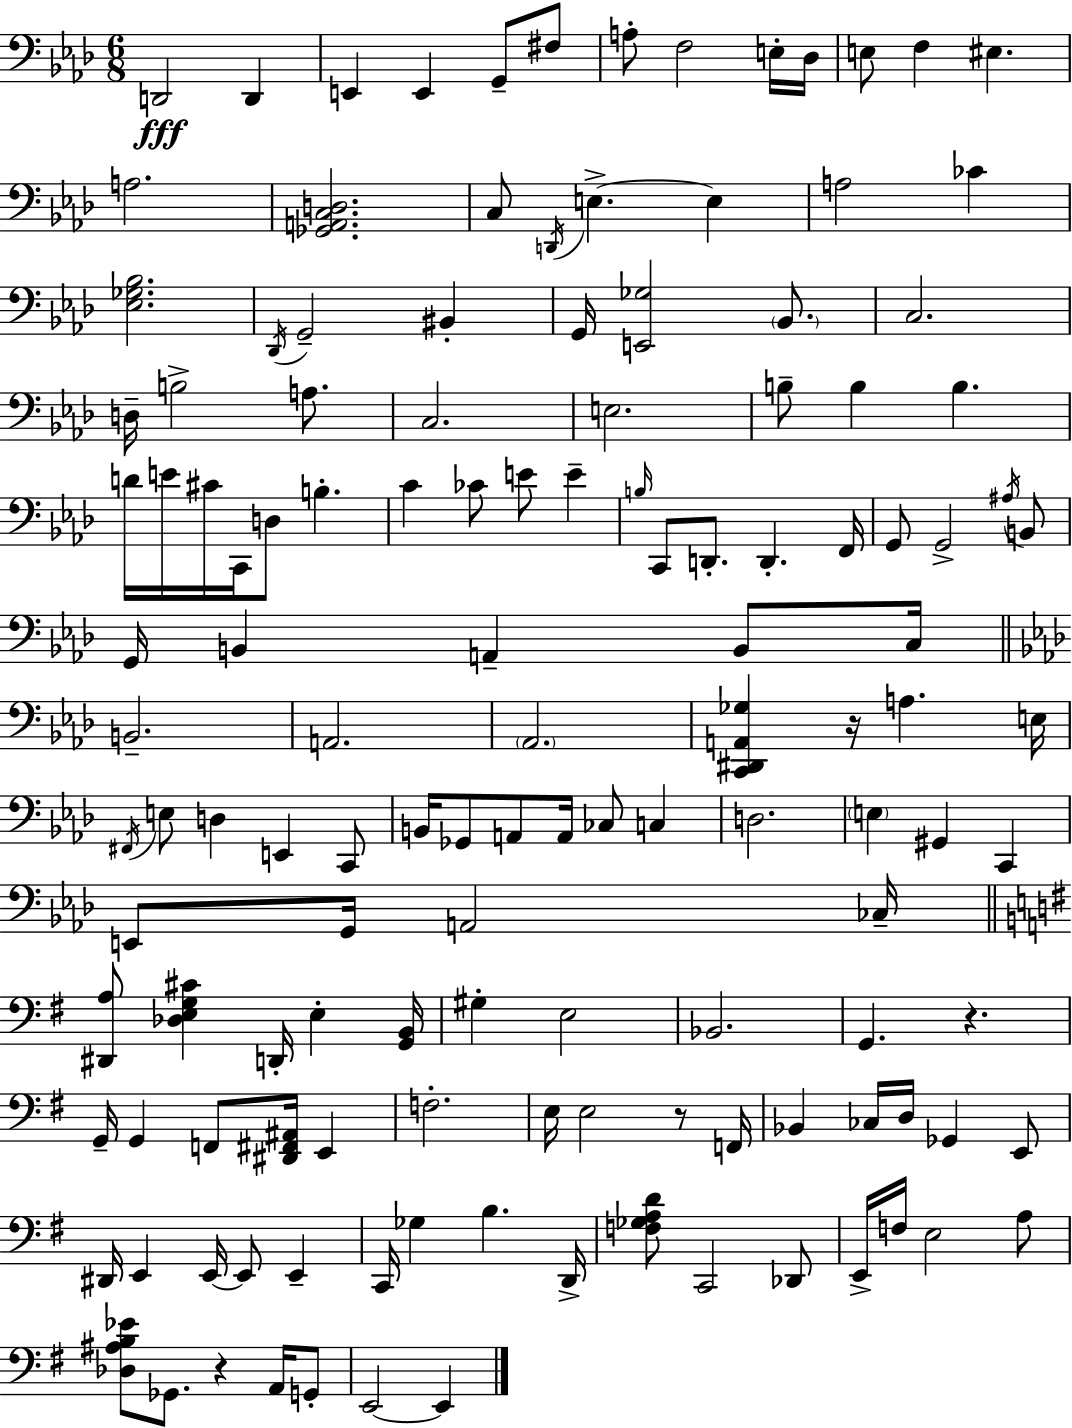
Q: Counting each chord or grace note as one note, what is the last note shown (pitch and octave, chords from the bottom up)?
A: E2